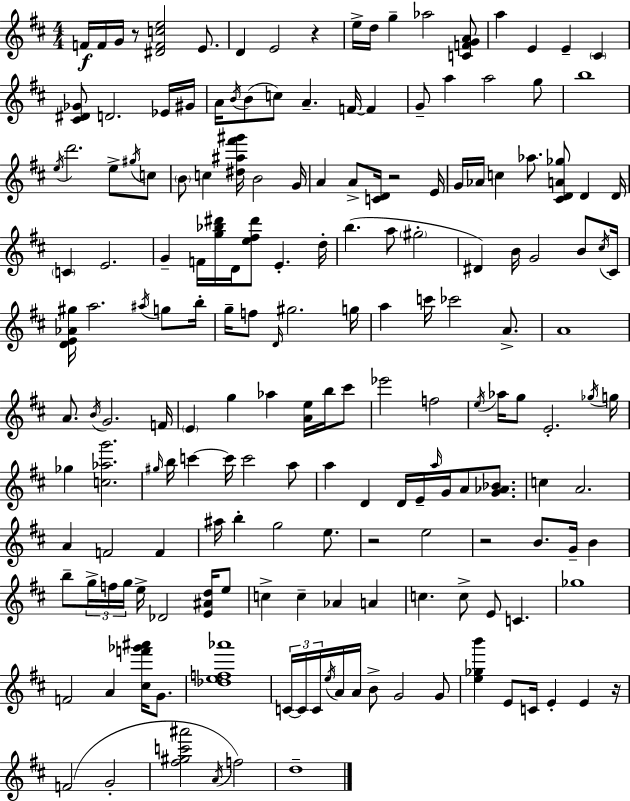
X:1
T:
M:4/4
L:1/8
K:D
!f!=F/2 =F/2 G/2 z [^D=F=ce]4 E3/2 | D2 E4 z2 | !accent!e/2 d/2 !tenuto!g2 _a4 [=C=FG=A] | a2 E2 !tenuto!E2 C2 |
[C^D_G] =D6 _E/2 ^G/2 | A/2 {/B/2} (B =c) !tenuto!A3 =F/2- =F2 | !tenuto!G a2 a4 g | b8 |
{/e/2} d'6 !accent!e {/^g/2} =c | B =c2 [^d^af'^g']/2 B4 =G/2 | A2 !accent!A [=CD]/2 z4 E/2 | G/2 _A/2 =c2 _a3/2 [^CD=A_g] D2 D/2 |
=C2 E6 | !tenuto!G2 =F/2 [g_b^d']/2 =D/2 [e^f^d'] .E3 .=d/2 | (b3 a .^g4 | ^D2) B/2 G4 B {/c/2} C/2 |
[DE_A^g]/2 =a6 {/^a/2} =g .b/2 | !tenuto!g/2 =f {D/2} ^g6 =g/2 | a2 =c'/2 _c'4 !accent!A3/2 | A8 |
A3/2 {/B/2} G6 =F/2 | E2 g2 _a2 [=Ae]/2 b/2 c' | _e'4 =f4 | {/e/2} _a/2 g .E6 {/_g/2} =g/2 |
_g2 [=c_a=g']6 | {^g/2} b/2 =c'2- =c'/2 =c'4 a | a2 D2 D/2 !tenuto!E/2 {a/2} G/2 A [G_A_B]3/2 | =c2 A6 |
A2 =F4 =F2 | ^a/2 .b2 g4 e3/2 | z4 e4 | z4 B3/2 !tenuto!G/2 B2 |
!tenuto!b (3!accent!g/2 =f/2 g/2 !accent!e/2 _D4 [E^A=d]/2 e | !accent!=c2 !tenuto!=c2 _A2 =A2 | =c3 !accent!=c E =C3 | _g8 |
=F4 A2 [c=f'_g'^a']/2 =G3/2 | [_de=f_a']8 | (3=C/2- =C/2 =C/2 {/e/2} A/2 A/2 !accent!B G4 G | [e_gb']2 E =C/2 .E2 E2 z/2 |
(=F4 .G4 | [f^g=c'^a']4 {/=A/2} =f4) | !tenuto!d8 |]